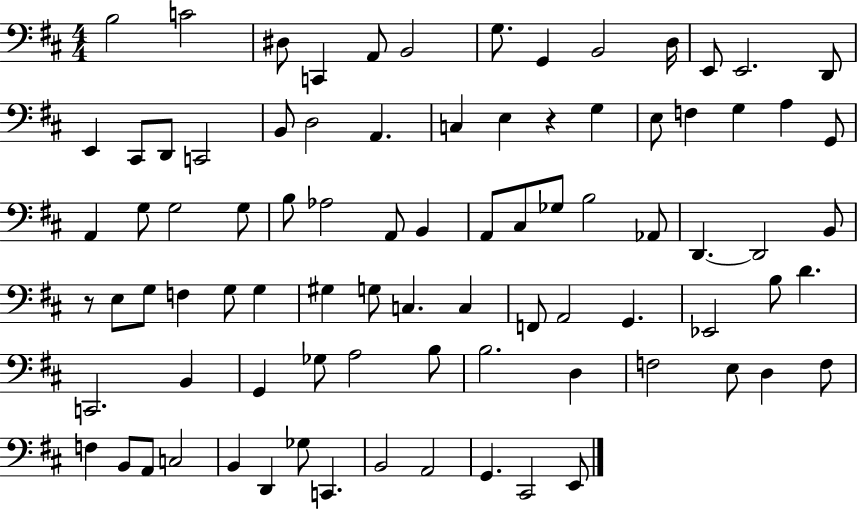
B3/h C4/h D#3/e C2/q A2/e B2/h G3/e. G2/q B2/h D3/s E2/e E2/h. D2/e E2/q C#2/e D2/e C2/h B2/e D3/h A2/q. C3/q E3/q R/q G3/q E3/e F3/q G3/q A3/q G2/e A2/q G3/e G3/h G3/e B3/e Ab3/h A2/e B2/q A2/e C#3/e Gb3/e B3/h Ab2/e D2/q. D2/h B2/e R/e E3/e G3/e F3/q G3/e G3/q G#3/q G3/e C3/q. C3/q F2/e A2/h G2/q. Eb2/h B3/e D4/q. C2/h. B2/q G2/q Gb3/e A3/h B3/e B3/h. D3/q F3/h E3/e D3/q F3/e F3/q B2/e A2/e C3/h B2/q D2/q Gb3/e C2/q. B2/h A2/h G2/q. C#2/h E2/e